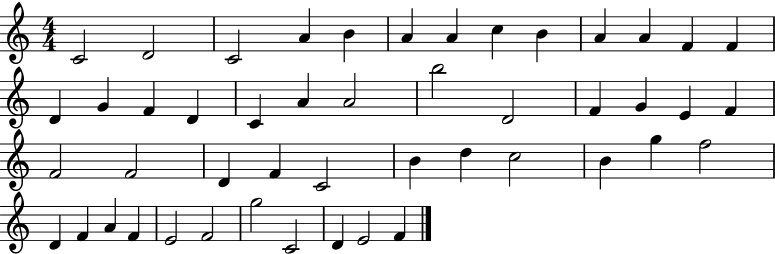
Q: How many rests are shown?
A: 0